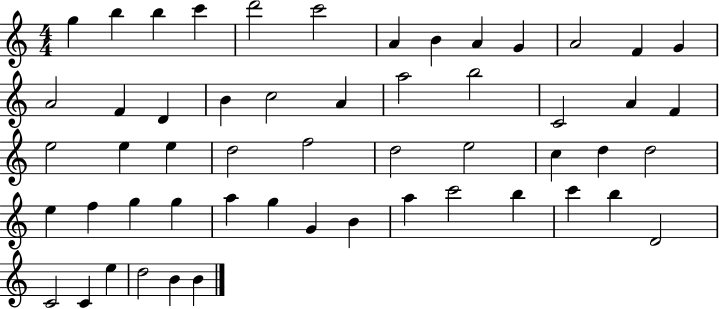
G5/q B5/q B5/q C6/q D6/h C6/h A4/q B4/q A4/q G4/q A4/h F4/q G4/q A4/h F4/q D4/q B4/q C5/h A4/q A5/h B5/h C4/h A4/q F4/q E5/h E5/q E5/q D5/h F5/h D5/h E5/h C5/q D5/q D5/h E5/q F5/q G5/q G5/q A5/q G5/q G4/q B4/q A5/q C6/h B5/q C6/q B5/q D4/h C4/h C4/q E5/q D5/h B4/q B4/q